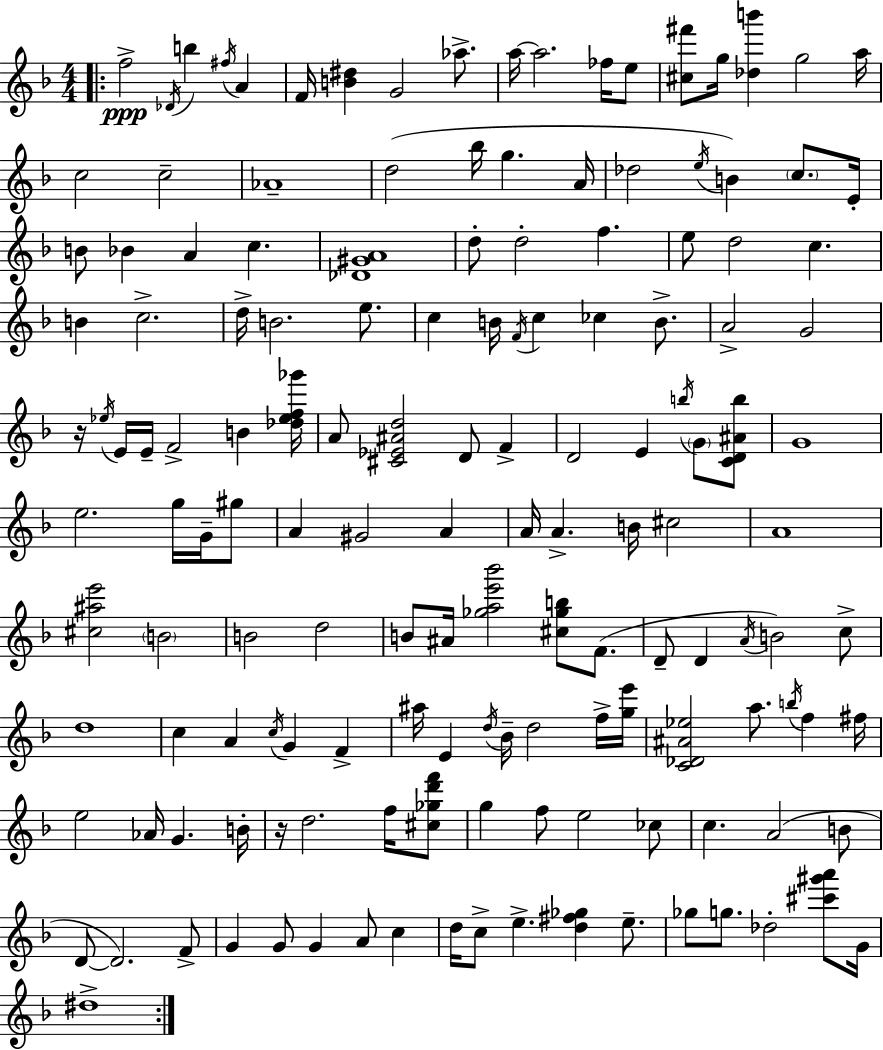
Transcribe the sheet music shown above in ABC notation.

X:1
T:
M:4/4
L:1/8
K:Dm
|: !ppp!!accent!f4 {/_D/2} =b2 {/^f/2} A2 | F/2 [=B^d]2 G4 !accent!_a3/2 | a/2- a6 _f/2 e | [^c^f'] g/2 [_d=b']2 g4 a/2 |
c4 !tenuto!c4 | !tenuto!_A8 | (d4 b/2 g3 A/2 | _d4 {/e/2} =B2) c3/2 .E/2 |
=B _B2 A2 c3 | [_D^GA]8 | .d .d4 f3 | e d4 c3 |
=B2 !accent!c6 | !accent!d/2 =B6 e3/2 | c2 =B/2 {/F/2} c2 _c2 !accent!=B3/2 | !accent!A4 G4 |
z/2 {/_e/2} =E/2 !tenuto!=E/2 !accent!F4 =B2 [_d_ef_g']/2 | A [^C_E^Ad]4 D !accent!F2 | D4 E2 {/=b/2} G [CD^A=b] | G8 |
e6 g/2 !tenuto!G/2 ^g | A2 ^G4 A2 | A/2 !accent!A3 =B/2 ^c4 | A8 |
[^c^ae']4 =B4 | =B4 d4 | =B ^A/2 [_g=ae'_b']4 [^c_g=b] (F3/2 | !tenuto!D D2 {/A/2} =B4) !accent!c |
d8 | c2 A2 {/c/2} G2 !accent!F2 | ^a/2 E2 {/d/2} !tenuto!B/2 d4 !accent!f/2 [ge']/2 | [C_D^A_e]4 =a3/2 {/=b/2} f2 ^f/2 |
e4 _A/2 G3 .=B/2 | z/2 d6 f/2 [^c_gd'f'] | g2 f e4 _c | c3 (A4 =B |
D- D6) !accent!F | G2 G G2 A c2 | d/2 !accent!c !accent!e3 [d^f_g]2 !tenuto!e3/2 | _g =g3/2 ._d4 [^c'^g'a'] =G/2 |
!accent!^d8 :|